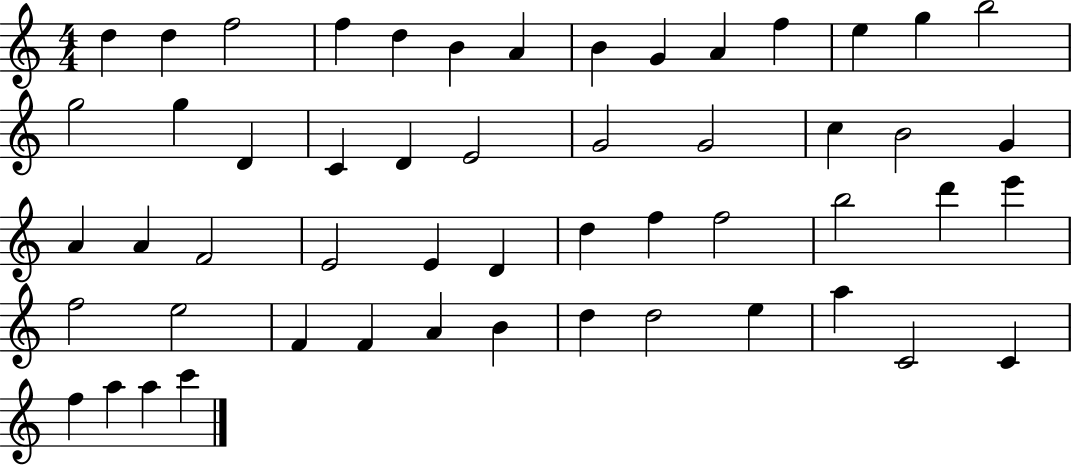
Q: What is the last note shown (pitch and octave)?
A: C6